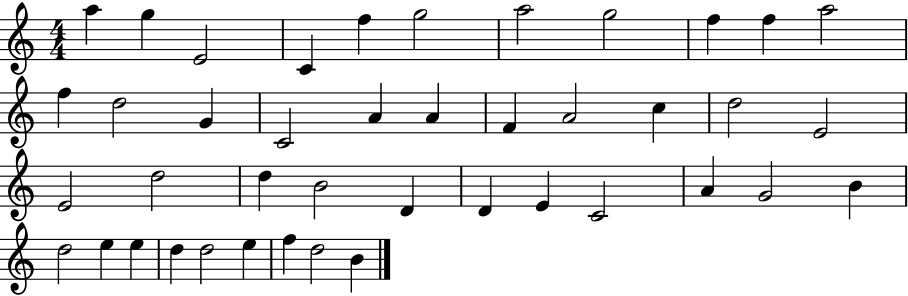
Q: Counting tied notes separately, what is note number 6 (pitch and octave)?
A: G5